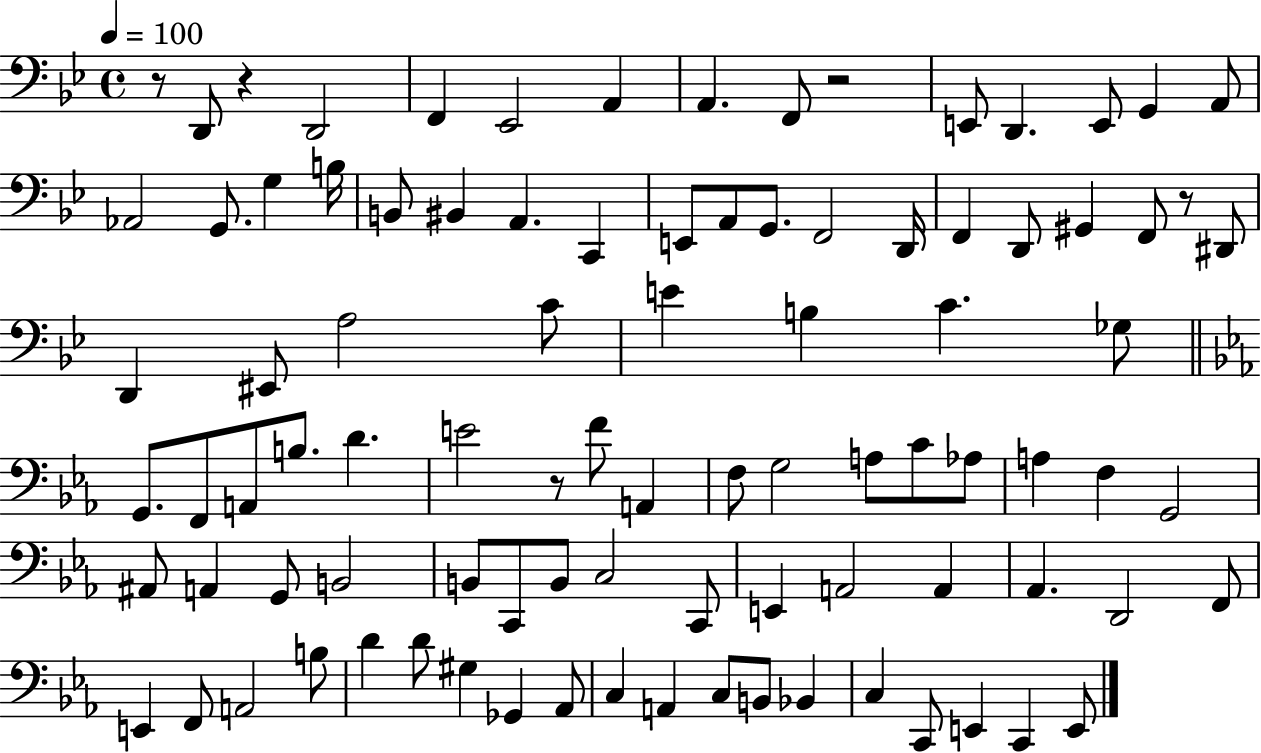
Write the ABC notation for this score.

X:1
T:
M:C
L:1/8
Q:1/4=100
K:Bb clef=bass
z D,, z2 D,,4 | F,,2 E,,4 A,,2 | A,,3 F,, z4 | =E,, D,,3 =E,, G,,2 A,, |
_A,,4 G,,3/2 G,2 =B,/2 | =B,, ^B,,2 A,,3 C,,2 | =E,, A,, G,,3/2 F,,4 D,,/2 | F,,2 D,, ^G,,2 F,, z ^D,, |
D,,2 ^E,, A,4 C | =E2 =B,2 C3 _G, ||
K:Cm clef=bass
G,,3/2 F,, =A,, =B,3/2 D3 | =E4 z F =A,,2 | F, G,4 =A, C _A, | =A,2 F,2 G,,4 |
^A,, =A,,2 G,, =B,,4 | =B,, C,, =B,, C,4 C,, | =E,,2 =A,,4 =A,,2 | A,,3 D,,4 F,, |
=E,,2 F,, =A,,4 =B, | D2 D ^G,2 _G,,2 A,, | C,2 =A,,2 C, =B,, _B,,2 | C,2 C,, =E,,2 C,,2 =E,, |]